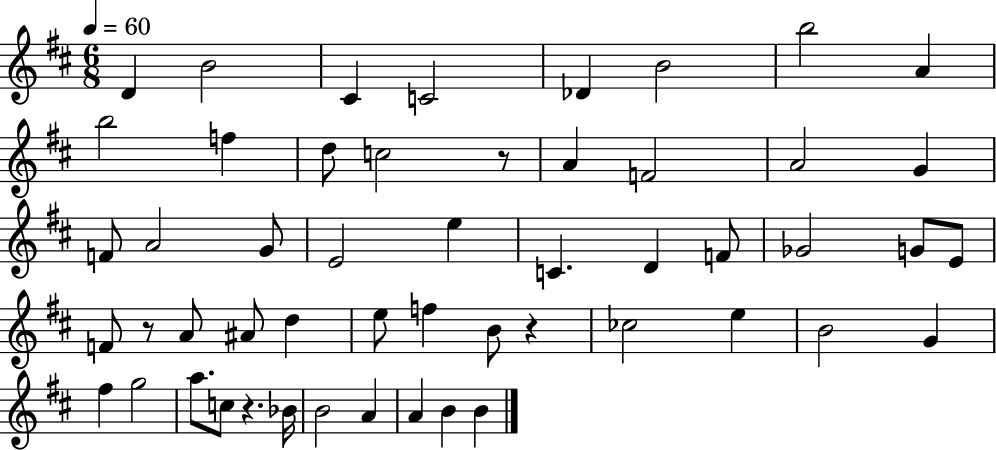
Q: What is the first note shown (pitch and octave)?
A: D4